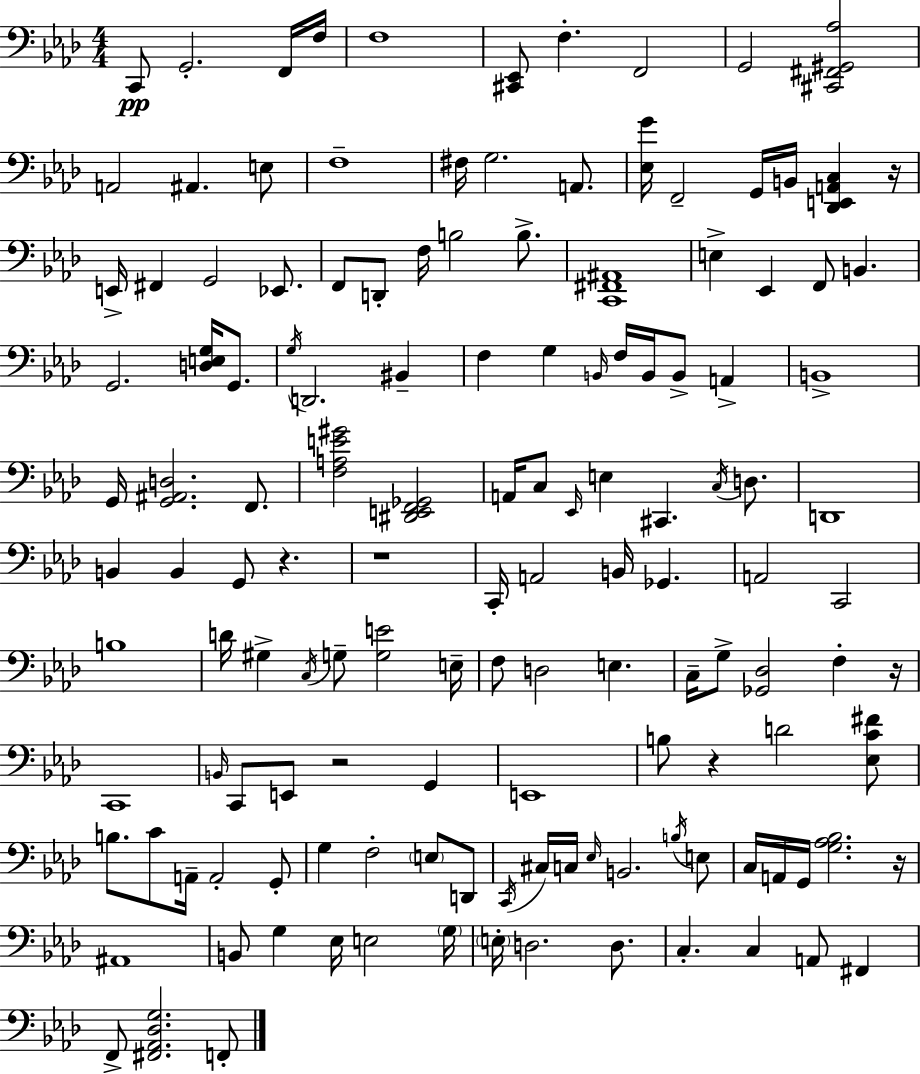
{
  \clef bass
  \numericTimeSignature
  \time 4/4
  \key f \minor
  c,8\pp g,2.-. f,16 f16 | f1 | <cis, ees,>8 f4.-. f,2 | g,2 <cis, fis, gis, aes>2 | \break a,2 ais,4. e8 | f1-- | fis16 g2. a,8. | <ees g'>16 f,2-- g,16 b,16 <des, e, a, c>4 r16 | \break e,16-> fis,4 g,2 ees,8. | f,8 d,8-. f16 b2 b8.-> | <c, fis, ais,>1 | e4-> ees,4 f,8 b,4. | \break g,2. <d e g>16 g,8. | \acciaccatura { g16 } d,2. bis,4-- | f4 g4 \grace { b,16 } f16 b,16 b,8-> a,4-> | b,1-> | \break g,16 <g, ais, d>2. f,8. | <f a e' gis'>2 <dis, e, f, ges,>2 | a,16 c8 \grace { ees,16 } e4 cis,4. \acciaccatura { c16 } d8. | d,1 | \break b,4 b,4 g,8 r4. | r1 | c,16-. a,2 b,16 ges,4. | a,2 c,2 | \break b1 | d'16 gis4-> \acciaccatura { c16 } g8-- <g e'>2 e16-- | f8 d2 e4. | c16-- g8-> <ges, des>2 f4-. r16 | \break c,1 | \grace { b,16 } c,8 e,8 r2 g,4 | e,1 | b8 r4 d'2 <ees c' fis'>8 | \break b8. c'8 a,16-- a,2-. g,8-. | g4 f2-. \parenthesize e8 d,8 | \acciaccatura { c,16 } cis16 c16 \grace { ees16 } b,2. \acciaccatura { b16 } e8 | c16 a,16 g,16 <g aes bes>2. r16 | \break ais,1 | b,8 g4 ees16 e2 \parenthesize g16 | \parenthesize e16-. d2. d8. | c4.-. c4 a,8 fis,4 | \break f,8-> <fis, aes, des g>2. f,8-. | \bar "|."
}